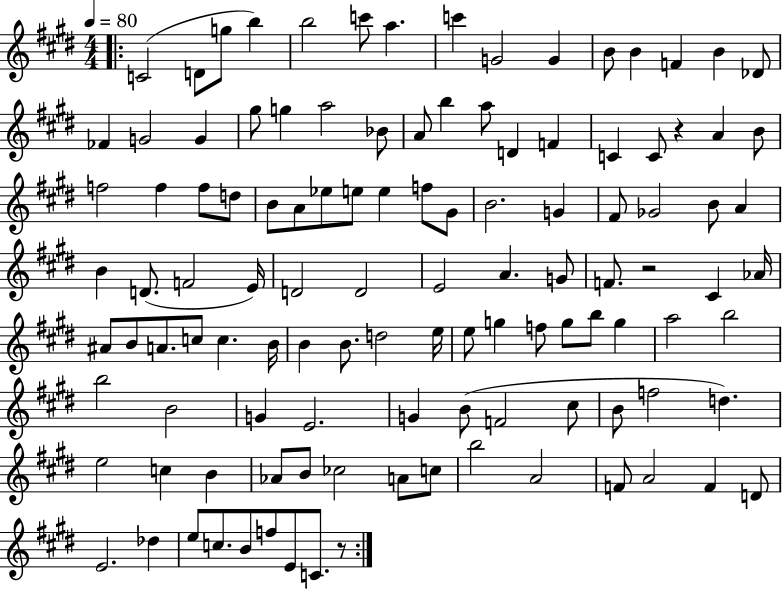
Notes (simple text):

C4/h D4/e G5/e B5/q B5/h C6/e A5/q. C6/q G4/h G4/q B4/e B4/q F4/q B4/q Db4/e Fb4/q G4/h G4/q G#5/e G5/q A5/h Bb4/e A4/e B5/q A5/e D4/q F4/q C4/q C4/e R/q A4/q B4/e F5/h F5/q F5/e D5/e B4/e A4/e Eb5/e E5/e E5/q F5/e G#4/e B4/h. G4/q F#4/e Gb4/h B4/e A4/q B4/q D4/e. F4/h E4/s D4/h D4/h E4/h A4/q. G4/e F4/e. R/h C#4/q Ab4/s A#4/e B4/e A4/e. C5/e C5/q. B4/s B4/q B4/e. D5/h E5/s E5/e G5/q F5/e G5/e B5/e G5/q A5/h B5/h B5/h B4/h G4/q E4/h. G4/q B4/e F4/h C#5/e B4/e F5/h D5/q. E5/h C5/q B4/q Ab4/e B4/e Cb5/h A4/e C5/e B5/h A4/h F4/e A4/h F4/q D4/e E4/h. Db5/q E5/e C5/e. B4/e F5/e E4/e C4/e. R/e